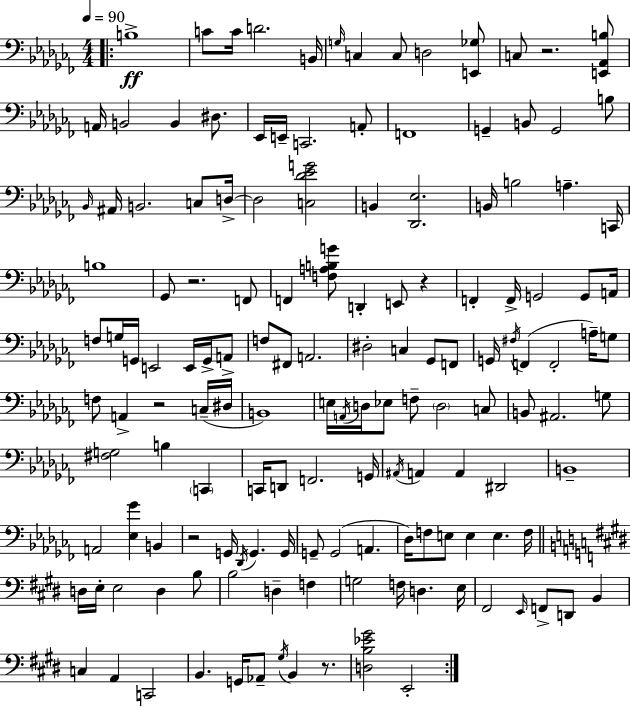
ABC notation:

X:1
T:
M:4/4
L:1/8
Q:1/4=90
K:Abm clef=bass
|: !ff!!accent!=B,8 | =C =C/2 =D6 =B,,/2 | {=G,/2} =C,2 =C, =D,4 [=E,,_G,] | =C, z6 [=E,,A,,=B,] |
=A,,/2 =B,,4 =B,,2 ^D,3/2 | E,,/2 !tenuto!=E,,/2 =C,,6 .=A,, | =F,,8 | !tenuto!=G,,2 =B,, =G,,4 =B, |
{B,,/2} ^A,,/2 =B,,6 =C, !accent!=D,/2- | =D,4 [=C,_DE=G]4 | =B,,2 [D,,E,]6 | =B,,/2 =B,4 !tenuto!=A,3 =C,,/2 |
=B,8 | G,, z6 =F,, | =F,,2 [=F,=A,=B,=G] .=D,,2 =E,, z2 | .=F,,2 !accent!=F,,/2 =G,,4 =G,, =A,,/2 |
=F, =G,/2 =G,,/2 =E,,4 =E,,/2 !accent!=G,,/2 !accent!=A,, | =F, ^F,, =A,,6 | .^D,4 =C,2 G,, =F,, | =G,,/2 {/^F,/2} (=F,,2 .=F,,4 !tenuto!=A,/2) =G, |
=F, !accent!=A,,2 z4 (!tenuto!=C,/2 ^D,/2 | =B,,8) | =E,/2 {/=A,,/2} =D,/2 _E, !tenuto!=F, =D,4 =C, | =B,, ^A,,6 =G, |
[^F,=G,]4 =B,2 =C,,2 | =C,,/2 =D,, =F,,6 =G,,/2 | {/^A,,/2} =A,,2 =A,,2 ^D,,4 | !tenuto!=B,,8 |
=A,,4 [E,G]2 =B,,2 | z4 =G,,/2 {/D,,/2} =G,,3 =G,,/2 | !tenuto!=G,, (=G,,4 =A,,3 | D,/2) =F, =E, =E,2 =E,3 =F,/2 ||
K:E clef=bass
=D,/2 .E,/2 E,4 =D,2 B, | B,4 !tenuto!=D,2 =F,2 | =G,4 =F,/2 =D,3 E,/2 | F,,4 {E,,/2} !accent!=F,, =D,, B,,2 |
=C,2 A,,2 =C,,4 | B,,3 =G,,/2 !tenuto!_A,, {/^G,/2} B,,2 z3/2 | [=D,B,_EG]4 .=E,,4 :|